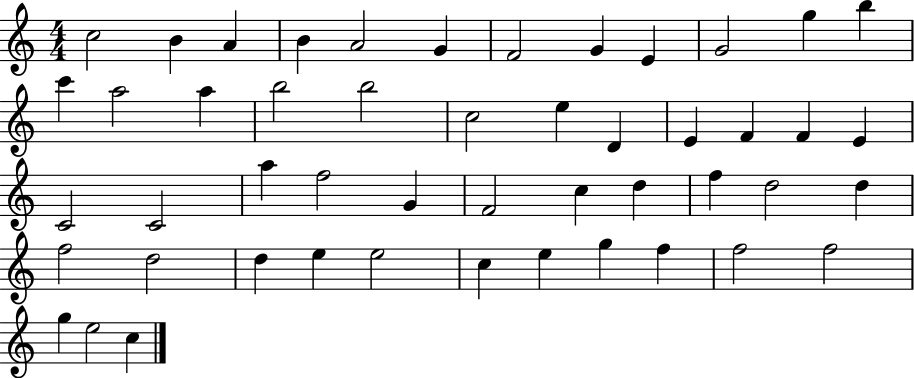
X:1
T:
M:4/4
L:1/8
K:C
c4 B2 A2 | B2 A4 G2 | F4 G2 E2 | G4 g2 b2 |
c'2 a4 a2 | b4 b4 | c4 e2 D2 | E2 F2 F2 E2 |
C4 C4 | a2 f4 G2 | F4 c2 d2 | f2 d4 d2 |
f4 d4 | d2 e2 e4 | c2 e2 g2 f2 | f4 f4 |
g2 e4 c2 |]